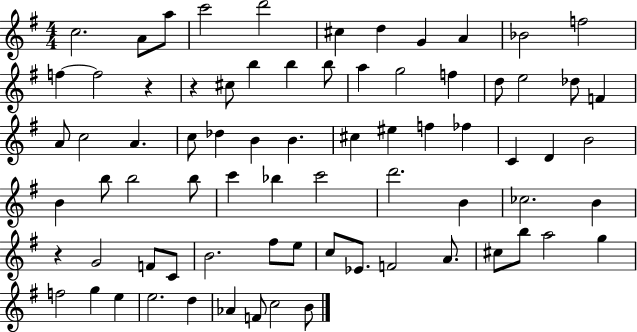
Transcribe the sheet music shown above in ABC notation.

X:1
T:
M:4/4
L:1/8
K:G
c6 A a | c'4 d'4 | ^c2 d2 G2 A2 | _B4 =f4 |
=f2- =f4 z2 | z2 ^c b2 b2 b | a2 g4 =f2 | d e4 _d =F2 |
A c4 A3 | c _d2 B2 B3 | ^c2 ^e2 =f2 _f2 | C2 D2 B4 |
B2 b b4 b | c'2 _b2 c'4 | d'6 B2 | _c6 B2 |
z2 G4 =F C | B6 f e | c _E3/2 =F4 A3/2 | ^c b a4 g2 |
=f4 g2 e2 | e6 d2 | _A2 =F c4 B |]